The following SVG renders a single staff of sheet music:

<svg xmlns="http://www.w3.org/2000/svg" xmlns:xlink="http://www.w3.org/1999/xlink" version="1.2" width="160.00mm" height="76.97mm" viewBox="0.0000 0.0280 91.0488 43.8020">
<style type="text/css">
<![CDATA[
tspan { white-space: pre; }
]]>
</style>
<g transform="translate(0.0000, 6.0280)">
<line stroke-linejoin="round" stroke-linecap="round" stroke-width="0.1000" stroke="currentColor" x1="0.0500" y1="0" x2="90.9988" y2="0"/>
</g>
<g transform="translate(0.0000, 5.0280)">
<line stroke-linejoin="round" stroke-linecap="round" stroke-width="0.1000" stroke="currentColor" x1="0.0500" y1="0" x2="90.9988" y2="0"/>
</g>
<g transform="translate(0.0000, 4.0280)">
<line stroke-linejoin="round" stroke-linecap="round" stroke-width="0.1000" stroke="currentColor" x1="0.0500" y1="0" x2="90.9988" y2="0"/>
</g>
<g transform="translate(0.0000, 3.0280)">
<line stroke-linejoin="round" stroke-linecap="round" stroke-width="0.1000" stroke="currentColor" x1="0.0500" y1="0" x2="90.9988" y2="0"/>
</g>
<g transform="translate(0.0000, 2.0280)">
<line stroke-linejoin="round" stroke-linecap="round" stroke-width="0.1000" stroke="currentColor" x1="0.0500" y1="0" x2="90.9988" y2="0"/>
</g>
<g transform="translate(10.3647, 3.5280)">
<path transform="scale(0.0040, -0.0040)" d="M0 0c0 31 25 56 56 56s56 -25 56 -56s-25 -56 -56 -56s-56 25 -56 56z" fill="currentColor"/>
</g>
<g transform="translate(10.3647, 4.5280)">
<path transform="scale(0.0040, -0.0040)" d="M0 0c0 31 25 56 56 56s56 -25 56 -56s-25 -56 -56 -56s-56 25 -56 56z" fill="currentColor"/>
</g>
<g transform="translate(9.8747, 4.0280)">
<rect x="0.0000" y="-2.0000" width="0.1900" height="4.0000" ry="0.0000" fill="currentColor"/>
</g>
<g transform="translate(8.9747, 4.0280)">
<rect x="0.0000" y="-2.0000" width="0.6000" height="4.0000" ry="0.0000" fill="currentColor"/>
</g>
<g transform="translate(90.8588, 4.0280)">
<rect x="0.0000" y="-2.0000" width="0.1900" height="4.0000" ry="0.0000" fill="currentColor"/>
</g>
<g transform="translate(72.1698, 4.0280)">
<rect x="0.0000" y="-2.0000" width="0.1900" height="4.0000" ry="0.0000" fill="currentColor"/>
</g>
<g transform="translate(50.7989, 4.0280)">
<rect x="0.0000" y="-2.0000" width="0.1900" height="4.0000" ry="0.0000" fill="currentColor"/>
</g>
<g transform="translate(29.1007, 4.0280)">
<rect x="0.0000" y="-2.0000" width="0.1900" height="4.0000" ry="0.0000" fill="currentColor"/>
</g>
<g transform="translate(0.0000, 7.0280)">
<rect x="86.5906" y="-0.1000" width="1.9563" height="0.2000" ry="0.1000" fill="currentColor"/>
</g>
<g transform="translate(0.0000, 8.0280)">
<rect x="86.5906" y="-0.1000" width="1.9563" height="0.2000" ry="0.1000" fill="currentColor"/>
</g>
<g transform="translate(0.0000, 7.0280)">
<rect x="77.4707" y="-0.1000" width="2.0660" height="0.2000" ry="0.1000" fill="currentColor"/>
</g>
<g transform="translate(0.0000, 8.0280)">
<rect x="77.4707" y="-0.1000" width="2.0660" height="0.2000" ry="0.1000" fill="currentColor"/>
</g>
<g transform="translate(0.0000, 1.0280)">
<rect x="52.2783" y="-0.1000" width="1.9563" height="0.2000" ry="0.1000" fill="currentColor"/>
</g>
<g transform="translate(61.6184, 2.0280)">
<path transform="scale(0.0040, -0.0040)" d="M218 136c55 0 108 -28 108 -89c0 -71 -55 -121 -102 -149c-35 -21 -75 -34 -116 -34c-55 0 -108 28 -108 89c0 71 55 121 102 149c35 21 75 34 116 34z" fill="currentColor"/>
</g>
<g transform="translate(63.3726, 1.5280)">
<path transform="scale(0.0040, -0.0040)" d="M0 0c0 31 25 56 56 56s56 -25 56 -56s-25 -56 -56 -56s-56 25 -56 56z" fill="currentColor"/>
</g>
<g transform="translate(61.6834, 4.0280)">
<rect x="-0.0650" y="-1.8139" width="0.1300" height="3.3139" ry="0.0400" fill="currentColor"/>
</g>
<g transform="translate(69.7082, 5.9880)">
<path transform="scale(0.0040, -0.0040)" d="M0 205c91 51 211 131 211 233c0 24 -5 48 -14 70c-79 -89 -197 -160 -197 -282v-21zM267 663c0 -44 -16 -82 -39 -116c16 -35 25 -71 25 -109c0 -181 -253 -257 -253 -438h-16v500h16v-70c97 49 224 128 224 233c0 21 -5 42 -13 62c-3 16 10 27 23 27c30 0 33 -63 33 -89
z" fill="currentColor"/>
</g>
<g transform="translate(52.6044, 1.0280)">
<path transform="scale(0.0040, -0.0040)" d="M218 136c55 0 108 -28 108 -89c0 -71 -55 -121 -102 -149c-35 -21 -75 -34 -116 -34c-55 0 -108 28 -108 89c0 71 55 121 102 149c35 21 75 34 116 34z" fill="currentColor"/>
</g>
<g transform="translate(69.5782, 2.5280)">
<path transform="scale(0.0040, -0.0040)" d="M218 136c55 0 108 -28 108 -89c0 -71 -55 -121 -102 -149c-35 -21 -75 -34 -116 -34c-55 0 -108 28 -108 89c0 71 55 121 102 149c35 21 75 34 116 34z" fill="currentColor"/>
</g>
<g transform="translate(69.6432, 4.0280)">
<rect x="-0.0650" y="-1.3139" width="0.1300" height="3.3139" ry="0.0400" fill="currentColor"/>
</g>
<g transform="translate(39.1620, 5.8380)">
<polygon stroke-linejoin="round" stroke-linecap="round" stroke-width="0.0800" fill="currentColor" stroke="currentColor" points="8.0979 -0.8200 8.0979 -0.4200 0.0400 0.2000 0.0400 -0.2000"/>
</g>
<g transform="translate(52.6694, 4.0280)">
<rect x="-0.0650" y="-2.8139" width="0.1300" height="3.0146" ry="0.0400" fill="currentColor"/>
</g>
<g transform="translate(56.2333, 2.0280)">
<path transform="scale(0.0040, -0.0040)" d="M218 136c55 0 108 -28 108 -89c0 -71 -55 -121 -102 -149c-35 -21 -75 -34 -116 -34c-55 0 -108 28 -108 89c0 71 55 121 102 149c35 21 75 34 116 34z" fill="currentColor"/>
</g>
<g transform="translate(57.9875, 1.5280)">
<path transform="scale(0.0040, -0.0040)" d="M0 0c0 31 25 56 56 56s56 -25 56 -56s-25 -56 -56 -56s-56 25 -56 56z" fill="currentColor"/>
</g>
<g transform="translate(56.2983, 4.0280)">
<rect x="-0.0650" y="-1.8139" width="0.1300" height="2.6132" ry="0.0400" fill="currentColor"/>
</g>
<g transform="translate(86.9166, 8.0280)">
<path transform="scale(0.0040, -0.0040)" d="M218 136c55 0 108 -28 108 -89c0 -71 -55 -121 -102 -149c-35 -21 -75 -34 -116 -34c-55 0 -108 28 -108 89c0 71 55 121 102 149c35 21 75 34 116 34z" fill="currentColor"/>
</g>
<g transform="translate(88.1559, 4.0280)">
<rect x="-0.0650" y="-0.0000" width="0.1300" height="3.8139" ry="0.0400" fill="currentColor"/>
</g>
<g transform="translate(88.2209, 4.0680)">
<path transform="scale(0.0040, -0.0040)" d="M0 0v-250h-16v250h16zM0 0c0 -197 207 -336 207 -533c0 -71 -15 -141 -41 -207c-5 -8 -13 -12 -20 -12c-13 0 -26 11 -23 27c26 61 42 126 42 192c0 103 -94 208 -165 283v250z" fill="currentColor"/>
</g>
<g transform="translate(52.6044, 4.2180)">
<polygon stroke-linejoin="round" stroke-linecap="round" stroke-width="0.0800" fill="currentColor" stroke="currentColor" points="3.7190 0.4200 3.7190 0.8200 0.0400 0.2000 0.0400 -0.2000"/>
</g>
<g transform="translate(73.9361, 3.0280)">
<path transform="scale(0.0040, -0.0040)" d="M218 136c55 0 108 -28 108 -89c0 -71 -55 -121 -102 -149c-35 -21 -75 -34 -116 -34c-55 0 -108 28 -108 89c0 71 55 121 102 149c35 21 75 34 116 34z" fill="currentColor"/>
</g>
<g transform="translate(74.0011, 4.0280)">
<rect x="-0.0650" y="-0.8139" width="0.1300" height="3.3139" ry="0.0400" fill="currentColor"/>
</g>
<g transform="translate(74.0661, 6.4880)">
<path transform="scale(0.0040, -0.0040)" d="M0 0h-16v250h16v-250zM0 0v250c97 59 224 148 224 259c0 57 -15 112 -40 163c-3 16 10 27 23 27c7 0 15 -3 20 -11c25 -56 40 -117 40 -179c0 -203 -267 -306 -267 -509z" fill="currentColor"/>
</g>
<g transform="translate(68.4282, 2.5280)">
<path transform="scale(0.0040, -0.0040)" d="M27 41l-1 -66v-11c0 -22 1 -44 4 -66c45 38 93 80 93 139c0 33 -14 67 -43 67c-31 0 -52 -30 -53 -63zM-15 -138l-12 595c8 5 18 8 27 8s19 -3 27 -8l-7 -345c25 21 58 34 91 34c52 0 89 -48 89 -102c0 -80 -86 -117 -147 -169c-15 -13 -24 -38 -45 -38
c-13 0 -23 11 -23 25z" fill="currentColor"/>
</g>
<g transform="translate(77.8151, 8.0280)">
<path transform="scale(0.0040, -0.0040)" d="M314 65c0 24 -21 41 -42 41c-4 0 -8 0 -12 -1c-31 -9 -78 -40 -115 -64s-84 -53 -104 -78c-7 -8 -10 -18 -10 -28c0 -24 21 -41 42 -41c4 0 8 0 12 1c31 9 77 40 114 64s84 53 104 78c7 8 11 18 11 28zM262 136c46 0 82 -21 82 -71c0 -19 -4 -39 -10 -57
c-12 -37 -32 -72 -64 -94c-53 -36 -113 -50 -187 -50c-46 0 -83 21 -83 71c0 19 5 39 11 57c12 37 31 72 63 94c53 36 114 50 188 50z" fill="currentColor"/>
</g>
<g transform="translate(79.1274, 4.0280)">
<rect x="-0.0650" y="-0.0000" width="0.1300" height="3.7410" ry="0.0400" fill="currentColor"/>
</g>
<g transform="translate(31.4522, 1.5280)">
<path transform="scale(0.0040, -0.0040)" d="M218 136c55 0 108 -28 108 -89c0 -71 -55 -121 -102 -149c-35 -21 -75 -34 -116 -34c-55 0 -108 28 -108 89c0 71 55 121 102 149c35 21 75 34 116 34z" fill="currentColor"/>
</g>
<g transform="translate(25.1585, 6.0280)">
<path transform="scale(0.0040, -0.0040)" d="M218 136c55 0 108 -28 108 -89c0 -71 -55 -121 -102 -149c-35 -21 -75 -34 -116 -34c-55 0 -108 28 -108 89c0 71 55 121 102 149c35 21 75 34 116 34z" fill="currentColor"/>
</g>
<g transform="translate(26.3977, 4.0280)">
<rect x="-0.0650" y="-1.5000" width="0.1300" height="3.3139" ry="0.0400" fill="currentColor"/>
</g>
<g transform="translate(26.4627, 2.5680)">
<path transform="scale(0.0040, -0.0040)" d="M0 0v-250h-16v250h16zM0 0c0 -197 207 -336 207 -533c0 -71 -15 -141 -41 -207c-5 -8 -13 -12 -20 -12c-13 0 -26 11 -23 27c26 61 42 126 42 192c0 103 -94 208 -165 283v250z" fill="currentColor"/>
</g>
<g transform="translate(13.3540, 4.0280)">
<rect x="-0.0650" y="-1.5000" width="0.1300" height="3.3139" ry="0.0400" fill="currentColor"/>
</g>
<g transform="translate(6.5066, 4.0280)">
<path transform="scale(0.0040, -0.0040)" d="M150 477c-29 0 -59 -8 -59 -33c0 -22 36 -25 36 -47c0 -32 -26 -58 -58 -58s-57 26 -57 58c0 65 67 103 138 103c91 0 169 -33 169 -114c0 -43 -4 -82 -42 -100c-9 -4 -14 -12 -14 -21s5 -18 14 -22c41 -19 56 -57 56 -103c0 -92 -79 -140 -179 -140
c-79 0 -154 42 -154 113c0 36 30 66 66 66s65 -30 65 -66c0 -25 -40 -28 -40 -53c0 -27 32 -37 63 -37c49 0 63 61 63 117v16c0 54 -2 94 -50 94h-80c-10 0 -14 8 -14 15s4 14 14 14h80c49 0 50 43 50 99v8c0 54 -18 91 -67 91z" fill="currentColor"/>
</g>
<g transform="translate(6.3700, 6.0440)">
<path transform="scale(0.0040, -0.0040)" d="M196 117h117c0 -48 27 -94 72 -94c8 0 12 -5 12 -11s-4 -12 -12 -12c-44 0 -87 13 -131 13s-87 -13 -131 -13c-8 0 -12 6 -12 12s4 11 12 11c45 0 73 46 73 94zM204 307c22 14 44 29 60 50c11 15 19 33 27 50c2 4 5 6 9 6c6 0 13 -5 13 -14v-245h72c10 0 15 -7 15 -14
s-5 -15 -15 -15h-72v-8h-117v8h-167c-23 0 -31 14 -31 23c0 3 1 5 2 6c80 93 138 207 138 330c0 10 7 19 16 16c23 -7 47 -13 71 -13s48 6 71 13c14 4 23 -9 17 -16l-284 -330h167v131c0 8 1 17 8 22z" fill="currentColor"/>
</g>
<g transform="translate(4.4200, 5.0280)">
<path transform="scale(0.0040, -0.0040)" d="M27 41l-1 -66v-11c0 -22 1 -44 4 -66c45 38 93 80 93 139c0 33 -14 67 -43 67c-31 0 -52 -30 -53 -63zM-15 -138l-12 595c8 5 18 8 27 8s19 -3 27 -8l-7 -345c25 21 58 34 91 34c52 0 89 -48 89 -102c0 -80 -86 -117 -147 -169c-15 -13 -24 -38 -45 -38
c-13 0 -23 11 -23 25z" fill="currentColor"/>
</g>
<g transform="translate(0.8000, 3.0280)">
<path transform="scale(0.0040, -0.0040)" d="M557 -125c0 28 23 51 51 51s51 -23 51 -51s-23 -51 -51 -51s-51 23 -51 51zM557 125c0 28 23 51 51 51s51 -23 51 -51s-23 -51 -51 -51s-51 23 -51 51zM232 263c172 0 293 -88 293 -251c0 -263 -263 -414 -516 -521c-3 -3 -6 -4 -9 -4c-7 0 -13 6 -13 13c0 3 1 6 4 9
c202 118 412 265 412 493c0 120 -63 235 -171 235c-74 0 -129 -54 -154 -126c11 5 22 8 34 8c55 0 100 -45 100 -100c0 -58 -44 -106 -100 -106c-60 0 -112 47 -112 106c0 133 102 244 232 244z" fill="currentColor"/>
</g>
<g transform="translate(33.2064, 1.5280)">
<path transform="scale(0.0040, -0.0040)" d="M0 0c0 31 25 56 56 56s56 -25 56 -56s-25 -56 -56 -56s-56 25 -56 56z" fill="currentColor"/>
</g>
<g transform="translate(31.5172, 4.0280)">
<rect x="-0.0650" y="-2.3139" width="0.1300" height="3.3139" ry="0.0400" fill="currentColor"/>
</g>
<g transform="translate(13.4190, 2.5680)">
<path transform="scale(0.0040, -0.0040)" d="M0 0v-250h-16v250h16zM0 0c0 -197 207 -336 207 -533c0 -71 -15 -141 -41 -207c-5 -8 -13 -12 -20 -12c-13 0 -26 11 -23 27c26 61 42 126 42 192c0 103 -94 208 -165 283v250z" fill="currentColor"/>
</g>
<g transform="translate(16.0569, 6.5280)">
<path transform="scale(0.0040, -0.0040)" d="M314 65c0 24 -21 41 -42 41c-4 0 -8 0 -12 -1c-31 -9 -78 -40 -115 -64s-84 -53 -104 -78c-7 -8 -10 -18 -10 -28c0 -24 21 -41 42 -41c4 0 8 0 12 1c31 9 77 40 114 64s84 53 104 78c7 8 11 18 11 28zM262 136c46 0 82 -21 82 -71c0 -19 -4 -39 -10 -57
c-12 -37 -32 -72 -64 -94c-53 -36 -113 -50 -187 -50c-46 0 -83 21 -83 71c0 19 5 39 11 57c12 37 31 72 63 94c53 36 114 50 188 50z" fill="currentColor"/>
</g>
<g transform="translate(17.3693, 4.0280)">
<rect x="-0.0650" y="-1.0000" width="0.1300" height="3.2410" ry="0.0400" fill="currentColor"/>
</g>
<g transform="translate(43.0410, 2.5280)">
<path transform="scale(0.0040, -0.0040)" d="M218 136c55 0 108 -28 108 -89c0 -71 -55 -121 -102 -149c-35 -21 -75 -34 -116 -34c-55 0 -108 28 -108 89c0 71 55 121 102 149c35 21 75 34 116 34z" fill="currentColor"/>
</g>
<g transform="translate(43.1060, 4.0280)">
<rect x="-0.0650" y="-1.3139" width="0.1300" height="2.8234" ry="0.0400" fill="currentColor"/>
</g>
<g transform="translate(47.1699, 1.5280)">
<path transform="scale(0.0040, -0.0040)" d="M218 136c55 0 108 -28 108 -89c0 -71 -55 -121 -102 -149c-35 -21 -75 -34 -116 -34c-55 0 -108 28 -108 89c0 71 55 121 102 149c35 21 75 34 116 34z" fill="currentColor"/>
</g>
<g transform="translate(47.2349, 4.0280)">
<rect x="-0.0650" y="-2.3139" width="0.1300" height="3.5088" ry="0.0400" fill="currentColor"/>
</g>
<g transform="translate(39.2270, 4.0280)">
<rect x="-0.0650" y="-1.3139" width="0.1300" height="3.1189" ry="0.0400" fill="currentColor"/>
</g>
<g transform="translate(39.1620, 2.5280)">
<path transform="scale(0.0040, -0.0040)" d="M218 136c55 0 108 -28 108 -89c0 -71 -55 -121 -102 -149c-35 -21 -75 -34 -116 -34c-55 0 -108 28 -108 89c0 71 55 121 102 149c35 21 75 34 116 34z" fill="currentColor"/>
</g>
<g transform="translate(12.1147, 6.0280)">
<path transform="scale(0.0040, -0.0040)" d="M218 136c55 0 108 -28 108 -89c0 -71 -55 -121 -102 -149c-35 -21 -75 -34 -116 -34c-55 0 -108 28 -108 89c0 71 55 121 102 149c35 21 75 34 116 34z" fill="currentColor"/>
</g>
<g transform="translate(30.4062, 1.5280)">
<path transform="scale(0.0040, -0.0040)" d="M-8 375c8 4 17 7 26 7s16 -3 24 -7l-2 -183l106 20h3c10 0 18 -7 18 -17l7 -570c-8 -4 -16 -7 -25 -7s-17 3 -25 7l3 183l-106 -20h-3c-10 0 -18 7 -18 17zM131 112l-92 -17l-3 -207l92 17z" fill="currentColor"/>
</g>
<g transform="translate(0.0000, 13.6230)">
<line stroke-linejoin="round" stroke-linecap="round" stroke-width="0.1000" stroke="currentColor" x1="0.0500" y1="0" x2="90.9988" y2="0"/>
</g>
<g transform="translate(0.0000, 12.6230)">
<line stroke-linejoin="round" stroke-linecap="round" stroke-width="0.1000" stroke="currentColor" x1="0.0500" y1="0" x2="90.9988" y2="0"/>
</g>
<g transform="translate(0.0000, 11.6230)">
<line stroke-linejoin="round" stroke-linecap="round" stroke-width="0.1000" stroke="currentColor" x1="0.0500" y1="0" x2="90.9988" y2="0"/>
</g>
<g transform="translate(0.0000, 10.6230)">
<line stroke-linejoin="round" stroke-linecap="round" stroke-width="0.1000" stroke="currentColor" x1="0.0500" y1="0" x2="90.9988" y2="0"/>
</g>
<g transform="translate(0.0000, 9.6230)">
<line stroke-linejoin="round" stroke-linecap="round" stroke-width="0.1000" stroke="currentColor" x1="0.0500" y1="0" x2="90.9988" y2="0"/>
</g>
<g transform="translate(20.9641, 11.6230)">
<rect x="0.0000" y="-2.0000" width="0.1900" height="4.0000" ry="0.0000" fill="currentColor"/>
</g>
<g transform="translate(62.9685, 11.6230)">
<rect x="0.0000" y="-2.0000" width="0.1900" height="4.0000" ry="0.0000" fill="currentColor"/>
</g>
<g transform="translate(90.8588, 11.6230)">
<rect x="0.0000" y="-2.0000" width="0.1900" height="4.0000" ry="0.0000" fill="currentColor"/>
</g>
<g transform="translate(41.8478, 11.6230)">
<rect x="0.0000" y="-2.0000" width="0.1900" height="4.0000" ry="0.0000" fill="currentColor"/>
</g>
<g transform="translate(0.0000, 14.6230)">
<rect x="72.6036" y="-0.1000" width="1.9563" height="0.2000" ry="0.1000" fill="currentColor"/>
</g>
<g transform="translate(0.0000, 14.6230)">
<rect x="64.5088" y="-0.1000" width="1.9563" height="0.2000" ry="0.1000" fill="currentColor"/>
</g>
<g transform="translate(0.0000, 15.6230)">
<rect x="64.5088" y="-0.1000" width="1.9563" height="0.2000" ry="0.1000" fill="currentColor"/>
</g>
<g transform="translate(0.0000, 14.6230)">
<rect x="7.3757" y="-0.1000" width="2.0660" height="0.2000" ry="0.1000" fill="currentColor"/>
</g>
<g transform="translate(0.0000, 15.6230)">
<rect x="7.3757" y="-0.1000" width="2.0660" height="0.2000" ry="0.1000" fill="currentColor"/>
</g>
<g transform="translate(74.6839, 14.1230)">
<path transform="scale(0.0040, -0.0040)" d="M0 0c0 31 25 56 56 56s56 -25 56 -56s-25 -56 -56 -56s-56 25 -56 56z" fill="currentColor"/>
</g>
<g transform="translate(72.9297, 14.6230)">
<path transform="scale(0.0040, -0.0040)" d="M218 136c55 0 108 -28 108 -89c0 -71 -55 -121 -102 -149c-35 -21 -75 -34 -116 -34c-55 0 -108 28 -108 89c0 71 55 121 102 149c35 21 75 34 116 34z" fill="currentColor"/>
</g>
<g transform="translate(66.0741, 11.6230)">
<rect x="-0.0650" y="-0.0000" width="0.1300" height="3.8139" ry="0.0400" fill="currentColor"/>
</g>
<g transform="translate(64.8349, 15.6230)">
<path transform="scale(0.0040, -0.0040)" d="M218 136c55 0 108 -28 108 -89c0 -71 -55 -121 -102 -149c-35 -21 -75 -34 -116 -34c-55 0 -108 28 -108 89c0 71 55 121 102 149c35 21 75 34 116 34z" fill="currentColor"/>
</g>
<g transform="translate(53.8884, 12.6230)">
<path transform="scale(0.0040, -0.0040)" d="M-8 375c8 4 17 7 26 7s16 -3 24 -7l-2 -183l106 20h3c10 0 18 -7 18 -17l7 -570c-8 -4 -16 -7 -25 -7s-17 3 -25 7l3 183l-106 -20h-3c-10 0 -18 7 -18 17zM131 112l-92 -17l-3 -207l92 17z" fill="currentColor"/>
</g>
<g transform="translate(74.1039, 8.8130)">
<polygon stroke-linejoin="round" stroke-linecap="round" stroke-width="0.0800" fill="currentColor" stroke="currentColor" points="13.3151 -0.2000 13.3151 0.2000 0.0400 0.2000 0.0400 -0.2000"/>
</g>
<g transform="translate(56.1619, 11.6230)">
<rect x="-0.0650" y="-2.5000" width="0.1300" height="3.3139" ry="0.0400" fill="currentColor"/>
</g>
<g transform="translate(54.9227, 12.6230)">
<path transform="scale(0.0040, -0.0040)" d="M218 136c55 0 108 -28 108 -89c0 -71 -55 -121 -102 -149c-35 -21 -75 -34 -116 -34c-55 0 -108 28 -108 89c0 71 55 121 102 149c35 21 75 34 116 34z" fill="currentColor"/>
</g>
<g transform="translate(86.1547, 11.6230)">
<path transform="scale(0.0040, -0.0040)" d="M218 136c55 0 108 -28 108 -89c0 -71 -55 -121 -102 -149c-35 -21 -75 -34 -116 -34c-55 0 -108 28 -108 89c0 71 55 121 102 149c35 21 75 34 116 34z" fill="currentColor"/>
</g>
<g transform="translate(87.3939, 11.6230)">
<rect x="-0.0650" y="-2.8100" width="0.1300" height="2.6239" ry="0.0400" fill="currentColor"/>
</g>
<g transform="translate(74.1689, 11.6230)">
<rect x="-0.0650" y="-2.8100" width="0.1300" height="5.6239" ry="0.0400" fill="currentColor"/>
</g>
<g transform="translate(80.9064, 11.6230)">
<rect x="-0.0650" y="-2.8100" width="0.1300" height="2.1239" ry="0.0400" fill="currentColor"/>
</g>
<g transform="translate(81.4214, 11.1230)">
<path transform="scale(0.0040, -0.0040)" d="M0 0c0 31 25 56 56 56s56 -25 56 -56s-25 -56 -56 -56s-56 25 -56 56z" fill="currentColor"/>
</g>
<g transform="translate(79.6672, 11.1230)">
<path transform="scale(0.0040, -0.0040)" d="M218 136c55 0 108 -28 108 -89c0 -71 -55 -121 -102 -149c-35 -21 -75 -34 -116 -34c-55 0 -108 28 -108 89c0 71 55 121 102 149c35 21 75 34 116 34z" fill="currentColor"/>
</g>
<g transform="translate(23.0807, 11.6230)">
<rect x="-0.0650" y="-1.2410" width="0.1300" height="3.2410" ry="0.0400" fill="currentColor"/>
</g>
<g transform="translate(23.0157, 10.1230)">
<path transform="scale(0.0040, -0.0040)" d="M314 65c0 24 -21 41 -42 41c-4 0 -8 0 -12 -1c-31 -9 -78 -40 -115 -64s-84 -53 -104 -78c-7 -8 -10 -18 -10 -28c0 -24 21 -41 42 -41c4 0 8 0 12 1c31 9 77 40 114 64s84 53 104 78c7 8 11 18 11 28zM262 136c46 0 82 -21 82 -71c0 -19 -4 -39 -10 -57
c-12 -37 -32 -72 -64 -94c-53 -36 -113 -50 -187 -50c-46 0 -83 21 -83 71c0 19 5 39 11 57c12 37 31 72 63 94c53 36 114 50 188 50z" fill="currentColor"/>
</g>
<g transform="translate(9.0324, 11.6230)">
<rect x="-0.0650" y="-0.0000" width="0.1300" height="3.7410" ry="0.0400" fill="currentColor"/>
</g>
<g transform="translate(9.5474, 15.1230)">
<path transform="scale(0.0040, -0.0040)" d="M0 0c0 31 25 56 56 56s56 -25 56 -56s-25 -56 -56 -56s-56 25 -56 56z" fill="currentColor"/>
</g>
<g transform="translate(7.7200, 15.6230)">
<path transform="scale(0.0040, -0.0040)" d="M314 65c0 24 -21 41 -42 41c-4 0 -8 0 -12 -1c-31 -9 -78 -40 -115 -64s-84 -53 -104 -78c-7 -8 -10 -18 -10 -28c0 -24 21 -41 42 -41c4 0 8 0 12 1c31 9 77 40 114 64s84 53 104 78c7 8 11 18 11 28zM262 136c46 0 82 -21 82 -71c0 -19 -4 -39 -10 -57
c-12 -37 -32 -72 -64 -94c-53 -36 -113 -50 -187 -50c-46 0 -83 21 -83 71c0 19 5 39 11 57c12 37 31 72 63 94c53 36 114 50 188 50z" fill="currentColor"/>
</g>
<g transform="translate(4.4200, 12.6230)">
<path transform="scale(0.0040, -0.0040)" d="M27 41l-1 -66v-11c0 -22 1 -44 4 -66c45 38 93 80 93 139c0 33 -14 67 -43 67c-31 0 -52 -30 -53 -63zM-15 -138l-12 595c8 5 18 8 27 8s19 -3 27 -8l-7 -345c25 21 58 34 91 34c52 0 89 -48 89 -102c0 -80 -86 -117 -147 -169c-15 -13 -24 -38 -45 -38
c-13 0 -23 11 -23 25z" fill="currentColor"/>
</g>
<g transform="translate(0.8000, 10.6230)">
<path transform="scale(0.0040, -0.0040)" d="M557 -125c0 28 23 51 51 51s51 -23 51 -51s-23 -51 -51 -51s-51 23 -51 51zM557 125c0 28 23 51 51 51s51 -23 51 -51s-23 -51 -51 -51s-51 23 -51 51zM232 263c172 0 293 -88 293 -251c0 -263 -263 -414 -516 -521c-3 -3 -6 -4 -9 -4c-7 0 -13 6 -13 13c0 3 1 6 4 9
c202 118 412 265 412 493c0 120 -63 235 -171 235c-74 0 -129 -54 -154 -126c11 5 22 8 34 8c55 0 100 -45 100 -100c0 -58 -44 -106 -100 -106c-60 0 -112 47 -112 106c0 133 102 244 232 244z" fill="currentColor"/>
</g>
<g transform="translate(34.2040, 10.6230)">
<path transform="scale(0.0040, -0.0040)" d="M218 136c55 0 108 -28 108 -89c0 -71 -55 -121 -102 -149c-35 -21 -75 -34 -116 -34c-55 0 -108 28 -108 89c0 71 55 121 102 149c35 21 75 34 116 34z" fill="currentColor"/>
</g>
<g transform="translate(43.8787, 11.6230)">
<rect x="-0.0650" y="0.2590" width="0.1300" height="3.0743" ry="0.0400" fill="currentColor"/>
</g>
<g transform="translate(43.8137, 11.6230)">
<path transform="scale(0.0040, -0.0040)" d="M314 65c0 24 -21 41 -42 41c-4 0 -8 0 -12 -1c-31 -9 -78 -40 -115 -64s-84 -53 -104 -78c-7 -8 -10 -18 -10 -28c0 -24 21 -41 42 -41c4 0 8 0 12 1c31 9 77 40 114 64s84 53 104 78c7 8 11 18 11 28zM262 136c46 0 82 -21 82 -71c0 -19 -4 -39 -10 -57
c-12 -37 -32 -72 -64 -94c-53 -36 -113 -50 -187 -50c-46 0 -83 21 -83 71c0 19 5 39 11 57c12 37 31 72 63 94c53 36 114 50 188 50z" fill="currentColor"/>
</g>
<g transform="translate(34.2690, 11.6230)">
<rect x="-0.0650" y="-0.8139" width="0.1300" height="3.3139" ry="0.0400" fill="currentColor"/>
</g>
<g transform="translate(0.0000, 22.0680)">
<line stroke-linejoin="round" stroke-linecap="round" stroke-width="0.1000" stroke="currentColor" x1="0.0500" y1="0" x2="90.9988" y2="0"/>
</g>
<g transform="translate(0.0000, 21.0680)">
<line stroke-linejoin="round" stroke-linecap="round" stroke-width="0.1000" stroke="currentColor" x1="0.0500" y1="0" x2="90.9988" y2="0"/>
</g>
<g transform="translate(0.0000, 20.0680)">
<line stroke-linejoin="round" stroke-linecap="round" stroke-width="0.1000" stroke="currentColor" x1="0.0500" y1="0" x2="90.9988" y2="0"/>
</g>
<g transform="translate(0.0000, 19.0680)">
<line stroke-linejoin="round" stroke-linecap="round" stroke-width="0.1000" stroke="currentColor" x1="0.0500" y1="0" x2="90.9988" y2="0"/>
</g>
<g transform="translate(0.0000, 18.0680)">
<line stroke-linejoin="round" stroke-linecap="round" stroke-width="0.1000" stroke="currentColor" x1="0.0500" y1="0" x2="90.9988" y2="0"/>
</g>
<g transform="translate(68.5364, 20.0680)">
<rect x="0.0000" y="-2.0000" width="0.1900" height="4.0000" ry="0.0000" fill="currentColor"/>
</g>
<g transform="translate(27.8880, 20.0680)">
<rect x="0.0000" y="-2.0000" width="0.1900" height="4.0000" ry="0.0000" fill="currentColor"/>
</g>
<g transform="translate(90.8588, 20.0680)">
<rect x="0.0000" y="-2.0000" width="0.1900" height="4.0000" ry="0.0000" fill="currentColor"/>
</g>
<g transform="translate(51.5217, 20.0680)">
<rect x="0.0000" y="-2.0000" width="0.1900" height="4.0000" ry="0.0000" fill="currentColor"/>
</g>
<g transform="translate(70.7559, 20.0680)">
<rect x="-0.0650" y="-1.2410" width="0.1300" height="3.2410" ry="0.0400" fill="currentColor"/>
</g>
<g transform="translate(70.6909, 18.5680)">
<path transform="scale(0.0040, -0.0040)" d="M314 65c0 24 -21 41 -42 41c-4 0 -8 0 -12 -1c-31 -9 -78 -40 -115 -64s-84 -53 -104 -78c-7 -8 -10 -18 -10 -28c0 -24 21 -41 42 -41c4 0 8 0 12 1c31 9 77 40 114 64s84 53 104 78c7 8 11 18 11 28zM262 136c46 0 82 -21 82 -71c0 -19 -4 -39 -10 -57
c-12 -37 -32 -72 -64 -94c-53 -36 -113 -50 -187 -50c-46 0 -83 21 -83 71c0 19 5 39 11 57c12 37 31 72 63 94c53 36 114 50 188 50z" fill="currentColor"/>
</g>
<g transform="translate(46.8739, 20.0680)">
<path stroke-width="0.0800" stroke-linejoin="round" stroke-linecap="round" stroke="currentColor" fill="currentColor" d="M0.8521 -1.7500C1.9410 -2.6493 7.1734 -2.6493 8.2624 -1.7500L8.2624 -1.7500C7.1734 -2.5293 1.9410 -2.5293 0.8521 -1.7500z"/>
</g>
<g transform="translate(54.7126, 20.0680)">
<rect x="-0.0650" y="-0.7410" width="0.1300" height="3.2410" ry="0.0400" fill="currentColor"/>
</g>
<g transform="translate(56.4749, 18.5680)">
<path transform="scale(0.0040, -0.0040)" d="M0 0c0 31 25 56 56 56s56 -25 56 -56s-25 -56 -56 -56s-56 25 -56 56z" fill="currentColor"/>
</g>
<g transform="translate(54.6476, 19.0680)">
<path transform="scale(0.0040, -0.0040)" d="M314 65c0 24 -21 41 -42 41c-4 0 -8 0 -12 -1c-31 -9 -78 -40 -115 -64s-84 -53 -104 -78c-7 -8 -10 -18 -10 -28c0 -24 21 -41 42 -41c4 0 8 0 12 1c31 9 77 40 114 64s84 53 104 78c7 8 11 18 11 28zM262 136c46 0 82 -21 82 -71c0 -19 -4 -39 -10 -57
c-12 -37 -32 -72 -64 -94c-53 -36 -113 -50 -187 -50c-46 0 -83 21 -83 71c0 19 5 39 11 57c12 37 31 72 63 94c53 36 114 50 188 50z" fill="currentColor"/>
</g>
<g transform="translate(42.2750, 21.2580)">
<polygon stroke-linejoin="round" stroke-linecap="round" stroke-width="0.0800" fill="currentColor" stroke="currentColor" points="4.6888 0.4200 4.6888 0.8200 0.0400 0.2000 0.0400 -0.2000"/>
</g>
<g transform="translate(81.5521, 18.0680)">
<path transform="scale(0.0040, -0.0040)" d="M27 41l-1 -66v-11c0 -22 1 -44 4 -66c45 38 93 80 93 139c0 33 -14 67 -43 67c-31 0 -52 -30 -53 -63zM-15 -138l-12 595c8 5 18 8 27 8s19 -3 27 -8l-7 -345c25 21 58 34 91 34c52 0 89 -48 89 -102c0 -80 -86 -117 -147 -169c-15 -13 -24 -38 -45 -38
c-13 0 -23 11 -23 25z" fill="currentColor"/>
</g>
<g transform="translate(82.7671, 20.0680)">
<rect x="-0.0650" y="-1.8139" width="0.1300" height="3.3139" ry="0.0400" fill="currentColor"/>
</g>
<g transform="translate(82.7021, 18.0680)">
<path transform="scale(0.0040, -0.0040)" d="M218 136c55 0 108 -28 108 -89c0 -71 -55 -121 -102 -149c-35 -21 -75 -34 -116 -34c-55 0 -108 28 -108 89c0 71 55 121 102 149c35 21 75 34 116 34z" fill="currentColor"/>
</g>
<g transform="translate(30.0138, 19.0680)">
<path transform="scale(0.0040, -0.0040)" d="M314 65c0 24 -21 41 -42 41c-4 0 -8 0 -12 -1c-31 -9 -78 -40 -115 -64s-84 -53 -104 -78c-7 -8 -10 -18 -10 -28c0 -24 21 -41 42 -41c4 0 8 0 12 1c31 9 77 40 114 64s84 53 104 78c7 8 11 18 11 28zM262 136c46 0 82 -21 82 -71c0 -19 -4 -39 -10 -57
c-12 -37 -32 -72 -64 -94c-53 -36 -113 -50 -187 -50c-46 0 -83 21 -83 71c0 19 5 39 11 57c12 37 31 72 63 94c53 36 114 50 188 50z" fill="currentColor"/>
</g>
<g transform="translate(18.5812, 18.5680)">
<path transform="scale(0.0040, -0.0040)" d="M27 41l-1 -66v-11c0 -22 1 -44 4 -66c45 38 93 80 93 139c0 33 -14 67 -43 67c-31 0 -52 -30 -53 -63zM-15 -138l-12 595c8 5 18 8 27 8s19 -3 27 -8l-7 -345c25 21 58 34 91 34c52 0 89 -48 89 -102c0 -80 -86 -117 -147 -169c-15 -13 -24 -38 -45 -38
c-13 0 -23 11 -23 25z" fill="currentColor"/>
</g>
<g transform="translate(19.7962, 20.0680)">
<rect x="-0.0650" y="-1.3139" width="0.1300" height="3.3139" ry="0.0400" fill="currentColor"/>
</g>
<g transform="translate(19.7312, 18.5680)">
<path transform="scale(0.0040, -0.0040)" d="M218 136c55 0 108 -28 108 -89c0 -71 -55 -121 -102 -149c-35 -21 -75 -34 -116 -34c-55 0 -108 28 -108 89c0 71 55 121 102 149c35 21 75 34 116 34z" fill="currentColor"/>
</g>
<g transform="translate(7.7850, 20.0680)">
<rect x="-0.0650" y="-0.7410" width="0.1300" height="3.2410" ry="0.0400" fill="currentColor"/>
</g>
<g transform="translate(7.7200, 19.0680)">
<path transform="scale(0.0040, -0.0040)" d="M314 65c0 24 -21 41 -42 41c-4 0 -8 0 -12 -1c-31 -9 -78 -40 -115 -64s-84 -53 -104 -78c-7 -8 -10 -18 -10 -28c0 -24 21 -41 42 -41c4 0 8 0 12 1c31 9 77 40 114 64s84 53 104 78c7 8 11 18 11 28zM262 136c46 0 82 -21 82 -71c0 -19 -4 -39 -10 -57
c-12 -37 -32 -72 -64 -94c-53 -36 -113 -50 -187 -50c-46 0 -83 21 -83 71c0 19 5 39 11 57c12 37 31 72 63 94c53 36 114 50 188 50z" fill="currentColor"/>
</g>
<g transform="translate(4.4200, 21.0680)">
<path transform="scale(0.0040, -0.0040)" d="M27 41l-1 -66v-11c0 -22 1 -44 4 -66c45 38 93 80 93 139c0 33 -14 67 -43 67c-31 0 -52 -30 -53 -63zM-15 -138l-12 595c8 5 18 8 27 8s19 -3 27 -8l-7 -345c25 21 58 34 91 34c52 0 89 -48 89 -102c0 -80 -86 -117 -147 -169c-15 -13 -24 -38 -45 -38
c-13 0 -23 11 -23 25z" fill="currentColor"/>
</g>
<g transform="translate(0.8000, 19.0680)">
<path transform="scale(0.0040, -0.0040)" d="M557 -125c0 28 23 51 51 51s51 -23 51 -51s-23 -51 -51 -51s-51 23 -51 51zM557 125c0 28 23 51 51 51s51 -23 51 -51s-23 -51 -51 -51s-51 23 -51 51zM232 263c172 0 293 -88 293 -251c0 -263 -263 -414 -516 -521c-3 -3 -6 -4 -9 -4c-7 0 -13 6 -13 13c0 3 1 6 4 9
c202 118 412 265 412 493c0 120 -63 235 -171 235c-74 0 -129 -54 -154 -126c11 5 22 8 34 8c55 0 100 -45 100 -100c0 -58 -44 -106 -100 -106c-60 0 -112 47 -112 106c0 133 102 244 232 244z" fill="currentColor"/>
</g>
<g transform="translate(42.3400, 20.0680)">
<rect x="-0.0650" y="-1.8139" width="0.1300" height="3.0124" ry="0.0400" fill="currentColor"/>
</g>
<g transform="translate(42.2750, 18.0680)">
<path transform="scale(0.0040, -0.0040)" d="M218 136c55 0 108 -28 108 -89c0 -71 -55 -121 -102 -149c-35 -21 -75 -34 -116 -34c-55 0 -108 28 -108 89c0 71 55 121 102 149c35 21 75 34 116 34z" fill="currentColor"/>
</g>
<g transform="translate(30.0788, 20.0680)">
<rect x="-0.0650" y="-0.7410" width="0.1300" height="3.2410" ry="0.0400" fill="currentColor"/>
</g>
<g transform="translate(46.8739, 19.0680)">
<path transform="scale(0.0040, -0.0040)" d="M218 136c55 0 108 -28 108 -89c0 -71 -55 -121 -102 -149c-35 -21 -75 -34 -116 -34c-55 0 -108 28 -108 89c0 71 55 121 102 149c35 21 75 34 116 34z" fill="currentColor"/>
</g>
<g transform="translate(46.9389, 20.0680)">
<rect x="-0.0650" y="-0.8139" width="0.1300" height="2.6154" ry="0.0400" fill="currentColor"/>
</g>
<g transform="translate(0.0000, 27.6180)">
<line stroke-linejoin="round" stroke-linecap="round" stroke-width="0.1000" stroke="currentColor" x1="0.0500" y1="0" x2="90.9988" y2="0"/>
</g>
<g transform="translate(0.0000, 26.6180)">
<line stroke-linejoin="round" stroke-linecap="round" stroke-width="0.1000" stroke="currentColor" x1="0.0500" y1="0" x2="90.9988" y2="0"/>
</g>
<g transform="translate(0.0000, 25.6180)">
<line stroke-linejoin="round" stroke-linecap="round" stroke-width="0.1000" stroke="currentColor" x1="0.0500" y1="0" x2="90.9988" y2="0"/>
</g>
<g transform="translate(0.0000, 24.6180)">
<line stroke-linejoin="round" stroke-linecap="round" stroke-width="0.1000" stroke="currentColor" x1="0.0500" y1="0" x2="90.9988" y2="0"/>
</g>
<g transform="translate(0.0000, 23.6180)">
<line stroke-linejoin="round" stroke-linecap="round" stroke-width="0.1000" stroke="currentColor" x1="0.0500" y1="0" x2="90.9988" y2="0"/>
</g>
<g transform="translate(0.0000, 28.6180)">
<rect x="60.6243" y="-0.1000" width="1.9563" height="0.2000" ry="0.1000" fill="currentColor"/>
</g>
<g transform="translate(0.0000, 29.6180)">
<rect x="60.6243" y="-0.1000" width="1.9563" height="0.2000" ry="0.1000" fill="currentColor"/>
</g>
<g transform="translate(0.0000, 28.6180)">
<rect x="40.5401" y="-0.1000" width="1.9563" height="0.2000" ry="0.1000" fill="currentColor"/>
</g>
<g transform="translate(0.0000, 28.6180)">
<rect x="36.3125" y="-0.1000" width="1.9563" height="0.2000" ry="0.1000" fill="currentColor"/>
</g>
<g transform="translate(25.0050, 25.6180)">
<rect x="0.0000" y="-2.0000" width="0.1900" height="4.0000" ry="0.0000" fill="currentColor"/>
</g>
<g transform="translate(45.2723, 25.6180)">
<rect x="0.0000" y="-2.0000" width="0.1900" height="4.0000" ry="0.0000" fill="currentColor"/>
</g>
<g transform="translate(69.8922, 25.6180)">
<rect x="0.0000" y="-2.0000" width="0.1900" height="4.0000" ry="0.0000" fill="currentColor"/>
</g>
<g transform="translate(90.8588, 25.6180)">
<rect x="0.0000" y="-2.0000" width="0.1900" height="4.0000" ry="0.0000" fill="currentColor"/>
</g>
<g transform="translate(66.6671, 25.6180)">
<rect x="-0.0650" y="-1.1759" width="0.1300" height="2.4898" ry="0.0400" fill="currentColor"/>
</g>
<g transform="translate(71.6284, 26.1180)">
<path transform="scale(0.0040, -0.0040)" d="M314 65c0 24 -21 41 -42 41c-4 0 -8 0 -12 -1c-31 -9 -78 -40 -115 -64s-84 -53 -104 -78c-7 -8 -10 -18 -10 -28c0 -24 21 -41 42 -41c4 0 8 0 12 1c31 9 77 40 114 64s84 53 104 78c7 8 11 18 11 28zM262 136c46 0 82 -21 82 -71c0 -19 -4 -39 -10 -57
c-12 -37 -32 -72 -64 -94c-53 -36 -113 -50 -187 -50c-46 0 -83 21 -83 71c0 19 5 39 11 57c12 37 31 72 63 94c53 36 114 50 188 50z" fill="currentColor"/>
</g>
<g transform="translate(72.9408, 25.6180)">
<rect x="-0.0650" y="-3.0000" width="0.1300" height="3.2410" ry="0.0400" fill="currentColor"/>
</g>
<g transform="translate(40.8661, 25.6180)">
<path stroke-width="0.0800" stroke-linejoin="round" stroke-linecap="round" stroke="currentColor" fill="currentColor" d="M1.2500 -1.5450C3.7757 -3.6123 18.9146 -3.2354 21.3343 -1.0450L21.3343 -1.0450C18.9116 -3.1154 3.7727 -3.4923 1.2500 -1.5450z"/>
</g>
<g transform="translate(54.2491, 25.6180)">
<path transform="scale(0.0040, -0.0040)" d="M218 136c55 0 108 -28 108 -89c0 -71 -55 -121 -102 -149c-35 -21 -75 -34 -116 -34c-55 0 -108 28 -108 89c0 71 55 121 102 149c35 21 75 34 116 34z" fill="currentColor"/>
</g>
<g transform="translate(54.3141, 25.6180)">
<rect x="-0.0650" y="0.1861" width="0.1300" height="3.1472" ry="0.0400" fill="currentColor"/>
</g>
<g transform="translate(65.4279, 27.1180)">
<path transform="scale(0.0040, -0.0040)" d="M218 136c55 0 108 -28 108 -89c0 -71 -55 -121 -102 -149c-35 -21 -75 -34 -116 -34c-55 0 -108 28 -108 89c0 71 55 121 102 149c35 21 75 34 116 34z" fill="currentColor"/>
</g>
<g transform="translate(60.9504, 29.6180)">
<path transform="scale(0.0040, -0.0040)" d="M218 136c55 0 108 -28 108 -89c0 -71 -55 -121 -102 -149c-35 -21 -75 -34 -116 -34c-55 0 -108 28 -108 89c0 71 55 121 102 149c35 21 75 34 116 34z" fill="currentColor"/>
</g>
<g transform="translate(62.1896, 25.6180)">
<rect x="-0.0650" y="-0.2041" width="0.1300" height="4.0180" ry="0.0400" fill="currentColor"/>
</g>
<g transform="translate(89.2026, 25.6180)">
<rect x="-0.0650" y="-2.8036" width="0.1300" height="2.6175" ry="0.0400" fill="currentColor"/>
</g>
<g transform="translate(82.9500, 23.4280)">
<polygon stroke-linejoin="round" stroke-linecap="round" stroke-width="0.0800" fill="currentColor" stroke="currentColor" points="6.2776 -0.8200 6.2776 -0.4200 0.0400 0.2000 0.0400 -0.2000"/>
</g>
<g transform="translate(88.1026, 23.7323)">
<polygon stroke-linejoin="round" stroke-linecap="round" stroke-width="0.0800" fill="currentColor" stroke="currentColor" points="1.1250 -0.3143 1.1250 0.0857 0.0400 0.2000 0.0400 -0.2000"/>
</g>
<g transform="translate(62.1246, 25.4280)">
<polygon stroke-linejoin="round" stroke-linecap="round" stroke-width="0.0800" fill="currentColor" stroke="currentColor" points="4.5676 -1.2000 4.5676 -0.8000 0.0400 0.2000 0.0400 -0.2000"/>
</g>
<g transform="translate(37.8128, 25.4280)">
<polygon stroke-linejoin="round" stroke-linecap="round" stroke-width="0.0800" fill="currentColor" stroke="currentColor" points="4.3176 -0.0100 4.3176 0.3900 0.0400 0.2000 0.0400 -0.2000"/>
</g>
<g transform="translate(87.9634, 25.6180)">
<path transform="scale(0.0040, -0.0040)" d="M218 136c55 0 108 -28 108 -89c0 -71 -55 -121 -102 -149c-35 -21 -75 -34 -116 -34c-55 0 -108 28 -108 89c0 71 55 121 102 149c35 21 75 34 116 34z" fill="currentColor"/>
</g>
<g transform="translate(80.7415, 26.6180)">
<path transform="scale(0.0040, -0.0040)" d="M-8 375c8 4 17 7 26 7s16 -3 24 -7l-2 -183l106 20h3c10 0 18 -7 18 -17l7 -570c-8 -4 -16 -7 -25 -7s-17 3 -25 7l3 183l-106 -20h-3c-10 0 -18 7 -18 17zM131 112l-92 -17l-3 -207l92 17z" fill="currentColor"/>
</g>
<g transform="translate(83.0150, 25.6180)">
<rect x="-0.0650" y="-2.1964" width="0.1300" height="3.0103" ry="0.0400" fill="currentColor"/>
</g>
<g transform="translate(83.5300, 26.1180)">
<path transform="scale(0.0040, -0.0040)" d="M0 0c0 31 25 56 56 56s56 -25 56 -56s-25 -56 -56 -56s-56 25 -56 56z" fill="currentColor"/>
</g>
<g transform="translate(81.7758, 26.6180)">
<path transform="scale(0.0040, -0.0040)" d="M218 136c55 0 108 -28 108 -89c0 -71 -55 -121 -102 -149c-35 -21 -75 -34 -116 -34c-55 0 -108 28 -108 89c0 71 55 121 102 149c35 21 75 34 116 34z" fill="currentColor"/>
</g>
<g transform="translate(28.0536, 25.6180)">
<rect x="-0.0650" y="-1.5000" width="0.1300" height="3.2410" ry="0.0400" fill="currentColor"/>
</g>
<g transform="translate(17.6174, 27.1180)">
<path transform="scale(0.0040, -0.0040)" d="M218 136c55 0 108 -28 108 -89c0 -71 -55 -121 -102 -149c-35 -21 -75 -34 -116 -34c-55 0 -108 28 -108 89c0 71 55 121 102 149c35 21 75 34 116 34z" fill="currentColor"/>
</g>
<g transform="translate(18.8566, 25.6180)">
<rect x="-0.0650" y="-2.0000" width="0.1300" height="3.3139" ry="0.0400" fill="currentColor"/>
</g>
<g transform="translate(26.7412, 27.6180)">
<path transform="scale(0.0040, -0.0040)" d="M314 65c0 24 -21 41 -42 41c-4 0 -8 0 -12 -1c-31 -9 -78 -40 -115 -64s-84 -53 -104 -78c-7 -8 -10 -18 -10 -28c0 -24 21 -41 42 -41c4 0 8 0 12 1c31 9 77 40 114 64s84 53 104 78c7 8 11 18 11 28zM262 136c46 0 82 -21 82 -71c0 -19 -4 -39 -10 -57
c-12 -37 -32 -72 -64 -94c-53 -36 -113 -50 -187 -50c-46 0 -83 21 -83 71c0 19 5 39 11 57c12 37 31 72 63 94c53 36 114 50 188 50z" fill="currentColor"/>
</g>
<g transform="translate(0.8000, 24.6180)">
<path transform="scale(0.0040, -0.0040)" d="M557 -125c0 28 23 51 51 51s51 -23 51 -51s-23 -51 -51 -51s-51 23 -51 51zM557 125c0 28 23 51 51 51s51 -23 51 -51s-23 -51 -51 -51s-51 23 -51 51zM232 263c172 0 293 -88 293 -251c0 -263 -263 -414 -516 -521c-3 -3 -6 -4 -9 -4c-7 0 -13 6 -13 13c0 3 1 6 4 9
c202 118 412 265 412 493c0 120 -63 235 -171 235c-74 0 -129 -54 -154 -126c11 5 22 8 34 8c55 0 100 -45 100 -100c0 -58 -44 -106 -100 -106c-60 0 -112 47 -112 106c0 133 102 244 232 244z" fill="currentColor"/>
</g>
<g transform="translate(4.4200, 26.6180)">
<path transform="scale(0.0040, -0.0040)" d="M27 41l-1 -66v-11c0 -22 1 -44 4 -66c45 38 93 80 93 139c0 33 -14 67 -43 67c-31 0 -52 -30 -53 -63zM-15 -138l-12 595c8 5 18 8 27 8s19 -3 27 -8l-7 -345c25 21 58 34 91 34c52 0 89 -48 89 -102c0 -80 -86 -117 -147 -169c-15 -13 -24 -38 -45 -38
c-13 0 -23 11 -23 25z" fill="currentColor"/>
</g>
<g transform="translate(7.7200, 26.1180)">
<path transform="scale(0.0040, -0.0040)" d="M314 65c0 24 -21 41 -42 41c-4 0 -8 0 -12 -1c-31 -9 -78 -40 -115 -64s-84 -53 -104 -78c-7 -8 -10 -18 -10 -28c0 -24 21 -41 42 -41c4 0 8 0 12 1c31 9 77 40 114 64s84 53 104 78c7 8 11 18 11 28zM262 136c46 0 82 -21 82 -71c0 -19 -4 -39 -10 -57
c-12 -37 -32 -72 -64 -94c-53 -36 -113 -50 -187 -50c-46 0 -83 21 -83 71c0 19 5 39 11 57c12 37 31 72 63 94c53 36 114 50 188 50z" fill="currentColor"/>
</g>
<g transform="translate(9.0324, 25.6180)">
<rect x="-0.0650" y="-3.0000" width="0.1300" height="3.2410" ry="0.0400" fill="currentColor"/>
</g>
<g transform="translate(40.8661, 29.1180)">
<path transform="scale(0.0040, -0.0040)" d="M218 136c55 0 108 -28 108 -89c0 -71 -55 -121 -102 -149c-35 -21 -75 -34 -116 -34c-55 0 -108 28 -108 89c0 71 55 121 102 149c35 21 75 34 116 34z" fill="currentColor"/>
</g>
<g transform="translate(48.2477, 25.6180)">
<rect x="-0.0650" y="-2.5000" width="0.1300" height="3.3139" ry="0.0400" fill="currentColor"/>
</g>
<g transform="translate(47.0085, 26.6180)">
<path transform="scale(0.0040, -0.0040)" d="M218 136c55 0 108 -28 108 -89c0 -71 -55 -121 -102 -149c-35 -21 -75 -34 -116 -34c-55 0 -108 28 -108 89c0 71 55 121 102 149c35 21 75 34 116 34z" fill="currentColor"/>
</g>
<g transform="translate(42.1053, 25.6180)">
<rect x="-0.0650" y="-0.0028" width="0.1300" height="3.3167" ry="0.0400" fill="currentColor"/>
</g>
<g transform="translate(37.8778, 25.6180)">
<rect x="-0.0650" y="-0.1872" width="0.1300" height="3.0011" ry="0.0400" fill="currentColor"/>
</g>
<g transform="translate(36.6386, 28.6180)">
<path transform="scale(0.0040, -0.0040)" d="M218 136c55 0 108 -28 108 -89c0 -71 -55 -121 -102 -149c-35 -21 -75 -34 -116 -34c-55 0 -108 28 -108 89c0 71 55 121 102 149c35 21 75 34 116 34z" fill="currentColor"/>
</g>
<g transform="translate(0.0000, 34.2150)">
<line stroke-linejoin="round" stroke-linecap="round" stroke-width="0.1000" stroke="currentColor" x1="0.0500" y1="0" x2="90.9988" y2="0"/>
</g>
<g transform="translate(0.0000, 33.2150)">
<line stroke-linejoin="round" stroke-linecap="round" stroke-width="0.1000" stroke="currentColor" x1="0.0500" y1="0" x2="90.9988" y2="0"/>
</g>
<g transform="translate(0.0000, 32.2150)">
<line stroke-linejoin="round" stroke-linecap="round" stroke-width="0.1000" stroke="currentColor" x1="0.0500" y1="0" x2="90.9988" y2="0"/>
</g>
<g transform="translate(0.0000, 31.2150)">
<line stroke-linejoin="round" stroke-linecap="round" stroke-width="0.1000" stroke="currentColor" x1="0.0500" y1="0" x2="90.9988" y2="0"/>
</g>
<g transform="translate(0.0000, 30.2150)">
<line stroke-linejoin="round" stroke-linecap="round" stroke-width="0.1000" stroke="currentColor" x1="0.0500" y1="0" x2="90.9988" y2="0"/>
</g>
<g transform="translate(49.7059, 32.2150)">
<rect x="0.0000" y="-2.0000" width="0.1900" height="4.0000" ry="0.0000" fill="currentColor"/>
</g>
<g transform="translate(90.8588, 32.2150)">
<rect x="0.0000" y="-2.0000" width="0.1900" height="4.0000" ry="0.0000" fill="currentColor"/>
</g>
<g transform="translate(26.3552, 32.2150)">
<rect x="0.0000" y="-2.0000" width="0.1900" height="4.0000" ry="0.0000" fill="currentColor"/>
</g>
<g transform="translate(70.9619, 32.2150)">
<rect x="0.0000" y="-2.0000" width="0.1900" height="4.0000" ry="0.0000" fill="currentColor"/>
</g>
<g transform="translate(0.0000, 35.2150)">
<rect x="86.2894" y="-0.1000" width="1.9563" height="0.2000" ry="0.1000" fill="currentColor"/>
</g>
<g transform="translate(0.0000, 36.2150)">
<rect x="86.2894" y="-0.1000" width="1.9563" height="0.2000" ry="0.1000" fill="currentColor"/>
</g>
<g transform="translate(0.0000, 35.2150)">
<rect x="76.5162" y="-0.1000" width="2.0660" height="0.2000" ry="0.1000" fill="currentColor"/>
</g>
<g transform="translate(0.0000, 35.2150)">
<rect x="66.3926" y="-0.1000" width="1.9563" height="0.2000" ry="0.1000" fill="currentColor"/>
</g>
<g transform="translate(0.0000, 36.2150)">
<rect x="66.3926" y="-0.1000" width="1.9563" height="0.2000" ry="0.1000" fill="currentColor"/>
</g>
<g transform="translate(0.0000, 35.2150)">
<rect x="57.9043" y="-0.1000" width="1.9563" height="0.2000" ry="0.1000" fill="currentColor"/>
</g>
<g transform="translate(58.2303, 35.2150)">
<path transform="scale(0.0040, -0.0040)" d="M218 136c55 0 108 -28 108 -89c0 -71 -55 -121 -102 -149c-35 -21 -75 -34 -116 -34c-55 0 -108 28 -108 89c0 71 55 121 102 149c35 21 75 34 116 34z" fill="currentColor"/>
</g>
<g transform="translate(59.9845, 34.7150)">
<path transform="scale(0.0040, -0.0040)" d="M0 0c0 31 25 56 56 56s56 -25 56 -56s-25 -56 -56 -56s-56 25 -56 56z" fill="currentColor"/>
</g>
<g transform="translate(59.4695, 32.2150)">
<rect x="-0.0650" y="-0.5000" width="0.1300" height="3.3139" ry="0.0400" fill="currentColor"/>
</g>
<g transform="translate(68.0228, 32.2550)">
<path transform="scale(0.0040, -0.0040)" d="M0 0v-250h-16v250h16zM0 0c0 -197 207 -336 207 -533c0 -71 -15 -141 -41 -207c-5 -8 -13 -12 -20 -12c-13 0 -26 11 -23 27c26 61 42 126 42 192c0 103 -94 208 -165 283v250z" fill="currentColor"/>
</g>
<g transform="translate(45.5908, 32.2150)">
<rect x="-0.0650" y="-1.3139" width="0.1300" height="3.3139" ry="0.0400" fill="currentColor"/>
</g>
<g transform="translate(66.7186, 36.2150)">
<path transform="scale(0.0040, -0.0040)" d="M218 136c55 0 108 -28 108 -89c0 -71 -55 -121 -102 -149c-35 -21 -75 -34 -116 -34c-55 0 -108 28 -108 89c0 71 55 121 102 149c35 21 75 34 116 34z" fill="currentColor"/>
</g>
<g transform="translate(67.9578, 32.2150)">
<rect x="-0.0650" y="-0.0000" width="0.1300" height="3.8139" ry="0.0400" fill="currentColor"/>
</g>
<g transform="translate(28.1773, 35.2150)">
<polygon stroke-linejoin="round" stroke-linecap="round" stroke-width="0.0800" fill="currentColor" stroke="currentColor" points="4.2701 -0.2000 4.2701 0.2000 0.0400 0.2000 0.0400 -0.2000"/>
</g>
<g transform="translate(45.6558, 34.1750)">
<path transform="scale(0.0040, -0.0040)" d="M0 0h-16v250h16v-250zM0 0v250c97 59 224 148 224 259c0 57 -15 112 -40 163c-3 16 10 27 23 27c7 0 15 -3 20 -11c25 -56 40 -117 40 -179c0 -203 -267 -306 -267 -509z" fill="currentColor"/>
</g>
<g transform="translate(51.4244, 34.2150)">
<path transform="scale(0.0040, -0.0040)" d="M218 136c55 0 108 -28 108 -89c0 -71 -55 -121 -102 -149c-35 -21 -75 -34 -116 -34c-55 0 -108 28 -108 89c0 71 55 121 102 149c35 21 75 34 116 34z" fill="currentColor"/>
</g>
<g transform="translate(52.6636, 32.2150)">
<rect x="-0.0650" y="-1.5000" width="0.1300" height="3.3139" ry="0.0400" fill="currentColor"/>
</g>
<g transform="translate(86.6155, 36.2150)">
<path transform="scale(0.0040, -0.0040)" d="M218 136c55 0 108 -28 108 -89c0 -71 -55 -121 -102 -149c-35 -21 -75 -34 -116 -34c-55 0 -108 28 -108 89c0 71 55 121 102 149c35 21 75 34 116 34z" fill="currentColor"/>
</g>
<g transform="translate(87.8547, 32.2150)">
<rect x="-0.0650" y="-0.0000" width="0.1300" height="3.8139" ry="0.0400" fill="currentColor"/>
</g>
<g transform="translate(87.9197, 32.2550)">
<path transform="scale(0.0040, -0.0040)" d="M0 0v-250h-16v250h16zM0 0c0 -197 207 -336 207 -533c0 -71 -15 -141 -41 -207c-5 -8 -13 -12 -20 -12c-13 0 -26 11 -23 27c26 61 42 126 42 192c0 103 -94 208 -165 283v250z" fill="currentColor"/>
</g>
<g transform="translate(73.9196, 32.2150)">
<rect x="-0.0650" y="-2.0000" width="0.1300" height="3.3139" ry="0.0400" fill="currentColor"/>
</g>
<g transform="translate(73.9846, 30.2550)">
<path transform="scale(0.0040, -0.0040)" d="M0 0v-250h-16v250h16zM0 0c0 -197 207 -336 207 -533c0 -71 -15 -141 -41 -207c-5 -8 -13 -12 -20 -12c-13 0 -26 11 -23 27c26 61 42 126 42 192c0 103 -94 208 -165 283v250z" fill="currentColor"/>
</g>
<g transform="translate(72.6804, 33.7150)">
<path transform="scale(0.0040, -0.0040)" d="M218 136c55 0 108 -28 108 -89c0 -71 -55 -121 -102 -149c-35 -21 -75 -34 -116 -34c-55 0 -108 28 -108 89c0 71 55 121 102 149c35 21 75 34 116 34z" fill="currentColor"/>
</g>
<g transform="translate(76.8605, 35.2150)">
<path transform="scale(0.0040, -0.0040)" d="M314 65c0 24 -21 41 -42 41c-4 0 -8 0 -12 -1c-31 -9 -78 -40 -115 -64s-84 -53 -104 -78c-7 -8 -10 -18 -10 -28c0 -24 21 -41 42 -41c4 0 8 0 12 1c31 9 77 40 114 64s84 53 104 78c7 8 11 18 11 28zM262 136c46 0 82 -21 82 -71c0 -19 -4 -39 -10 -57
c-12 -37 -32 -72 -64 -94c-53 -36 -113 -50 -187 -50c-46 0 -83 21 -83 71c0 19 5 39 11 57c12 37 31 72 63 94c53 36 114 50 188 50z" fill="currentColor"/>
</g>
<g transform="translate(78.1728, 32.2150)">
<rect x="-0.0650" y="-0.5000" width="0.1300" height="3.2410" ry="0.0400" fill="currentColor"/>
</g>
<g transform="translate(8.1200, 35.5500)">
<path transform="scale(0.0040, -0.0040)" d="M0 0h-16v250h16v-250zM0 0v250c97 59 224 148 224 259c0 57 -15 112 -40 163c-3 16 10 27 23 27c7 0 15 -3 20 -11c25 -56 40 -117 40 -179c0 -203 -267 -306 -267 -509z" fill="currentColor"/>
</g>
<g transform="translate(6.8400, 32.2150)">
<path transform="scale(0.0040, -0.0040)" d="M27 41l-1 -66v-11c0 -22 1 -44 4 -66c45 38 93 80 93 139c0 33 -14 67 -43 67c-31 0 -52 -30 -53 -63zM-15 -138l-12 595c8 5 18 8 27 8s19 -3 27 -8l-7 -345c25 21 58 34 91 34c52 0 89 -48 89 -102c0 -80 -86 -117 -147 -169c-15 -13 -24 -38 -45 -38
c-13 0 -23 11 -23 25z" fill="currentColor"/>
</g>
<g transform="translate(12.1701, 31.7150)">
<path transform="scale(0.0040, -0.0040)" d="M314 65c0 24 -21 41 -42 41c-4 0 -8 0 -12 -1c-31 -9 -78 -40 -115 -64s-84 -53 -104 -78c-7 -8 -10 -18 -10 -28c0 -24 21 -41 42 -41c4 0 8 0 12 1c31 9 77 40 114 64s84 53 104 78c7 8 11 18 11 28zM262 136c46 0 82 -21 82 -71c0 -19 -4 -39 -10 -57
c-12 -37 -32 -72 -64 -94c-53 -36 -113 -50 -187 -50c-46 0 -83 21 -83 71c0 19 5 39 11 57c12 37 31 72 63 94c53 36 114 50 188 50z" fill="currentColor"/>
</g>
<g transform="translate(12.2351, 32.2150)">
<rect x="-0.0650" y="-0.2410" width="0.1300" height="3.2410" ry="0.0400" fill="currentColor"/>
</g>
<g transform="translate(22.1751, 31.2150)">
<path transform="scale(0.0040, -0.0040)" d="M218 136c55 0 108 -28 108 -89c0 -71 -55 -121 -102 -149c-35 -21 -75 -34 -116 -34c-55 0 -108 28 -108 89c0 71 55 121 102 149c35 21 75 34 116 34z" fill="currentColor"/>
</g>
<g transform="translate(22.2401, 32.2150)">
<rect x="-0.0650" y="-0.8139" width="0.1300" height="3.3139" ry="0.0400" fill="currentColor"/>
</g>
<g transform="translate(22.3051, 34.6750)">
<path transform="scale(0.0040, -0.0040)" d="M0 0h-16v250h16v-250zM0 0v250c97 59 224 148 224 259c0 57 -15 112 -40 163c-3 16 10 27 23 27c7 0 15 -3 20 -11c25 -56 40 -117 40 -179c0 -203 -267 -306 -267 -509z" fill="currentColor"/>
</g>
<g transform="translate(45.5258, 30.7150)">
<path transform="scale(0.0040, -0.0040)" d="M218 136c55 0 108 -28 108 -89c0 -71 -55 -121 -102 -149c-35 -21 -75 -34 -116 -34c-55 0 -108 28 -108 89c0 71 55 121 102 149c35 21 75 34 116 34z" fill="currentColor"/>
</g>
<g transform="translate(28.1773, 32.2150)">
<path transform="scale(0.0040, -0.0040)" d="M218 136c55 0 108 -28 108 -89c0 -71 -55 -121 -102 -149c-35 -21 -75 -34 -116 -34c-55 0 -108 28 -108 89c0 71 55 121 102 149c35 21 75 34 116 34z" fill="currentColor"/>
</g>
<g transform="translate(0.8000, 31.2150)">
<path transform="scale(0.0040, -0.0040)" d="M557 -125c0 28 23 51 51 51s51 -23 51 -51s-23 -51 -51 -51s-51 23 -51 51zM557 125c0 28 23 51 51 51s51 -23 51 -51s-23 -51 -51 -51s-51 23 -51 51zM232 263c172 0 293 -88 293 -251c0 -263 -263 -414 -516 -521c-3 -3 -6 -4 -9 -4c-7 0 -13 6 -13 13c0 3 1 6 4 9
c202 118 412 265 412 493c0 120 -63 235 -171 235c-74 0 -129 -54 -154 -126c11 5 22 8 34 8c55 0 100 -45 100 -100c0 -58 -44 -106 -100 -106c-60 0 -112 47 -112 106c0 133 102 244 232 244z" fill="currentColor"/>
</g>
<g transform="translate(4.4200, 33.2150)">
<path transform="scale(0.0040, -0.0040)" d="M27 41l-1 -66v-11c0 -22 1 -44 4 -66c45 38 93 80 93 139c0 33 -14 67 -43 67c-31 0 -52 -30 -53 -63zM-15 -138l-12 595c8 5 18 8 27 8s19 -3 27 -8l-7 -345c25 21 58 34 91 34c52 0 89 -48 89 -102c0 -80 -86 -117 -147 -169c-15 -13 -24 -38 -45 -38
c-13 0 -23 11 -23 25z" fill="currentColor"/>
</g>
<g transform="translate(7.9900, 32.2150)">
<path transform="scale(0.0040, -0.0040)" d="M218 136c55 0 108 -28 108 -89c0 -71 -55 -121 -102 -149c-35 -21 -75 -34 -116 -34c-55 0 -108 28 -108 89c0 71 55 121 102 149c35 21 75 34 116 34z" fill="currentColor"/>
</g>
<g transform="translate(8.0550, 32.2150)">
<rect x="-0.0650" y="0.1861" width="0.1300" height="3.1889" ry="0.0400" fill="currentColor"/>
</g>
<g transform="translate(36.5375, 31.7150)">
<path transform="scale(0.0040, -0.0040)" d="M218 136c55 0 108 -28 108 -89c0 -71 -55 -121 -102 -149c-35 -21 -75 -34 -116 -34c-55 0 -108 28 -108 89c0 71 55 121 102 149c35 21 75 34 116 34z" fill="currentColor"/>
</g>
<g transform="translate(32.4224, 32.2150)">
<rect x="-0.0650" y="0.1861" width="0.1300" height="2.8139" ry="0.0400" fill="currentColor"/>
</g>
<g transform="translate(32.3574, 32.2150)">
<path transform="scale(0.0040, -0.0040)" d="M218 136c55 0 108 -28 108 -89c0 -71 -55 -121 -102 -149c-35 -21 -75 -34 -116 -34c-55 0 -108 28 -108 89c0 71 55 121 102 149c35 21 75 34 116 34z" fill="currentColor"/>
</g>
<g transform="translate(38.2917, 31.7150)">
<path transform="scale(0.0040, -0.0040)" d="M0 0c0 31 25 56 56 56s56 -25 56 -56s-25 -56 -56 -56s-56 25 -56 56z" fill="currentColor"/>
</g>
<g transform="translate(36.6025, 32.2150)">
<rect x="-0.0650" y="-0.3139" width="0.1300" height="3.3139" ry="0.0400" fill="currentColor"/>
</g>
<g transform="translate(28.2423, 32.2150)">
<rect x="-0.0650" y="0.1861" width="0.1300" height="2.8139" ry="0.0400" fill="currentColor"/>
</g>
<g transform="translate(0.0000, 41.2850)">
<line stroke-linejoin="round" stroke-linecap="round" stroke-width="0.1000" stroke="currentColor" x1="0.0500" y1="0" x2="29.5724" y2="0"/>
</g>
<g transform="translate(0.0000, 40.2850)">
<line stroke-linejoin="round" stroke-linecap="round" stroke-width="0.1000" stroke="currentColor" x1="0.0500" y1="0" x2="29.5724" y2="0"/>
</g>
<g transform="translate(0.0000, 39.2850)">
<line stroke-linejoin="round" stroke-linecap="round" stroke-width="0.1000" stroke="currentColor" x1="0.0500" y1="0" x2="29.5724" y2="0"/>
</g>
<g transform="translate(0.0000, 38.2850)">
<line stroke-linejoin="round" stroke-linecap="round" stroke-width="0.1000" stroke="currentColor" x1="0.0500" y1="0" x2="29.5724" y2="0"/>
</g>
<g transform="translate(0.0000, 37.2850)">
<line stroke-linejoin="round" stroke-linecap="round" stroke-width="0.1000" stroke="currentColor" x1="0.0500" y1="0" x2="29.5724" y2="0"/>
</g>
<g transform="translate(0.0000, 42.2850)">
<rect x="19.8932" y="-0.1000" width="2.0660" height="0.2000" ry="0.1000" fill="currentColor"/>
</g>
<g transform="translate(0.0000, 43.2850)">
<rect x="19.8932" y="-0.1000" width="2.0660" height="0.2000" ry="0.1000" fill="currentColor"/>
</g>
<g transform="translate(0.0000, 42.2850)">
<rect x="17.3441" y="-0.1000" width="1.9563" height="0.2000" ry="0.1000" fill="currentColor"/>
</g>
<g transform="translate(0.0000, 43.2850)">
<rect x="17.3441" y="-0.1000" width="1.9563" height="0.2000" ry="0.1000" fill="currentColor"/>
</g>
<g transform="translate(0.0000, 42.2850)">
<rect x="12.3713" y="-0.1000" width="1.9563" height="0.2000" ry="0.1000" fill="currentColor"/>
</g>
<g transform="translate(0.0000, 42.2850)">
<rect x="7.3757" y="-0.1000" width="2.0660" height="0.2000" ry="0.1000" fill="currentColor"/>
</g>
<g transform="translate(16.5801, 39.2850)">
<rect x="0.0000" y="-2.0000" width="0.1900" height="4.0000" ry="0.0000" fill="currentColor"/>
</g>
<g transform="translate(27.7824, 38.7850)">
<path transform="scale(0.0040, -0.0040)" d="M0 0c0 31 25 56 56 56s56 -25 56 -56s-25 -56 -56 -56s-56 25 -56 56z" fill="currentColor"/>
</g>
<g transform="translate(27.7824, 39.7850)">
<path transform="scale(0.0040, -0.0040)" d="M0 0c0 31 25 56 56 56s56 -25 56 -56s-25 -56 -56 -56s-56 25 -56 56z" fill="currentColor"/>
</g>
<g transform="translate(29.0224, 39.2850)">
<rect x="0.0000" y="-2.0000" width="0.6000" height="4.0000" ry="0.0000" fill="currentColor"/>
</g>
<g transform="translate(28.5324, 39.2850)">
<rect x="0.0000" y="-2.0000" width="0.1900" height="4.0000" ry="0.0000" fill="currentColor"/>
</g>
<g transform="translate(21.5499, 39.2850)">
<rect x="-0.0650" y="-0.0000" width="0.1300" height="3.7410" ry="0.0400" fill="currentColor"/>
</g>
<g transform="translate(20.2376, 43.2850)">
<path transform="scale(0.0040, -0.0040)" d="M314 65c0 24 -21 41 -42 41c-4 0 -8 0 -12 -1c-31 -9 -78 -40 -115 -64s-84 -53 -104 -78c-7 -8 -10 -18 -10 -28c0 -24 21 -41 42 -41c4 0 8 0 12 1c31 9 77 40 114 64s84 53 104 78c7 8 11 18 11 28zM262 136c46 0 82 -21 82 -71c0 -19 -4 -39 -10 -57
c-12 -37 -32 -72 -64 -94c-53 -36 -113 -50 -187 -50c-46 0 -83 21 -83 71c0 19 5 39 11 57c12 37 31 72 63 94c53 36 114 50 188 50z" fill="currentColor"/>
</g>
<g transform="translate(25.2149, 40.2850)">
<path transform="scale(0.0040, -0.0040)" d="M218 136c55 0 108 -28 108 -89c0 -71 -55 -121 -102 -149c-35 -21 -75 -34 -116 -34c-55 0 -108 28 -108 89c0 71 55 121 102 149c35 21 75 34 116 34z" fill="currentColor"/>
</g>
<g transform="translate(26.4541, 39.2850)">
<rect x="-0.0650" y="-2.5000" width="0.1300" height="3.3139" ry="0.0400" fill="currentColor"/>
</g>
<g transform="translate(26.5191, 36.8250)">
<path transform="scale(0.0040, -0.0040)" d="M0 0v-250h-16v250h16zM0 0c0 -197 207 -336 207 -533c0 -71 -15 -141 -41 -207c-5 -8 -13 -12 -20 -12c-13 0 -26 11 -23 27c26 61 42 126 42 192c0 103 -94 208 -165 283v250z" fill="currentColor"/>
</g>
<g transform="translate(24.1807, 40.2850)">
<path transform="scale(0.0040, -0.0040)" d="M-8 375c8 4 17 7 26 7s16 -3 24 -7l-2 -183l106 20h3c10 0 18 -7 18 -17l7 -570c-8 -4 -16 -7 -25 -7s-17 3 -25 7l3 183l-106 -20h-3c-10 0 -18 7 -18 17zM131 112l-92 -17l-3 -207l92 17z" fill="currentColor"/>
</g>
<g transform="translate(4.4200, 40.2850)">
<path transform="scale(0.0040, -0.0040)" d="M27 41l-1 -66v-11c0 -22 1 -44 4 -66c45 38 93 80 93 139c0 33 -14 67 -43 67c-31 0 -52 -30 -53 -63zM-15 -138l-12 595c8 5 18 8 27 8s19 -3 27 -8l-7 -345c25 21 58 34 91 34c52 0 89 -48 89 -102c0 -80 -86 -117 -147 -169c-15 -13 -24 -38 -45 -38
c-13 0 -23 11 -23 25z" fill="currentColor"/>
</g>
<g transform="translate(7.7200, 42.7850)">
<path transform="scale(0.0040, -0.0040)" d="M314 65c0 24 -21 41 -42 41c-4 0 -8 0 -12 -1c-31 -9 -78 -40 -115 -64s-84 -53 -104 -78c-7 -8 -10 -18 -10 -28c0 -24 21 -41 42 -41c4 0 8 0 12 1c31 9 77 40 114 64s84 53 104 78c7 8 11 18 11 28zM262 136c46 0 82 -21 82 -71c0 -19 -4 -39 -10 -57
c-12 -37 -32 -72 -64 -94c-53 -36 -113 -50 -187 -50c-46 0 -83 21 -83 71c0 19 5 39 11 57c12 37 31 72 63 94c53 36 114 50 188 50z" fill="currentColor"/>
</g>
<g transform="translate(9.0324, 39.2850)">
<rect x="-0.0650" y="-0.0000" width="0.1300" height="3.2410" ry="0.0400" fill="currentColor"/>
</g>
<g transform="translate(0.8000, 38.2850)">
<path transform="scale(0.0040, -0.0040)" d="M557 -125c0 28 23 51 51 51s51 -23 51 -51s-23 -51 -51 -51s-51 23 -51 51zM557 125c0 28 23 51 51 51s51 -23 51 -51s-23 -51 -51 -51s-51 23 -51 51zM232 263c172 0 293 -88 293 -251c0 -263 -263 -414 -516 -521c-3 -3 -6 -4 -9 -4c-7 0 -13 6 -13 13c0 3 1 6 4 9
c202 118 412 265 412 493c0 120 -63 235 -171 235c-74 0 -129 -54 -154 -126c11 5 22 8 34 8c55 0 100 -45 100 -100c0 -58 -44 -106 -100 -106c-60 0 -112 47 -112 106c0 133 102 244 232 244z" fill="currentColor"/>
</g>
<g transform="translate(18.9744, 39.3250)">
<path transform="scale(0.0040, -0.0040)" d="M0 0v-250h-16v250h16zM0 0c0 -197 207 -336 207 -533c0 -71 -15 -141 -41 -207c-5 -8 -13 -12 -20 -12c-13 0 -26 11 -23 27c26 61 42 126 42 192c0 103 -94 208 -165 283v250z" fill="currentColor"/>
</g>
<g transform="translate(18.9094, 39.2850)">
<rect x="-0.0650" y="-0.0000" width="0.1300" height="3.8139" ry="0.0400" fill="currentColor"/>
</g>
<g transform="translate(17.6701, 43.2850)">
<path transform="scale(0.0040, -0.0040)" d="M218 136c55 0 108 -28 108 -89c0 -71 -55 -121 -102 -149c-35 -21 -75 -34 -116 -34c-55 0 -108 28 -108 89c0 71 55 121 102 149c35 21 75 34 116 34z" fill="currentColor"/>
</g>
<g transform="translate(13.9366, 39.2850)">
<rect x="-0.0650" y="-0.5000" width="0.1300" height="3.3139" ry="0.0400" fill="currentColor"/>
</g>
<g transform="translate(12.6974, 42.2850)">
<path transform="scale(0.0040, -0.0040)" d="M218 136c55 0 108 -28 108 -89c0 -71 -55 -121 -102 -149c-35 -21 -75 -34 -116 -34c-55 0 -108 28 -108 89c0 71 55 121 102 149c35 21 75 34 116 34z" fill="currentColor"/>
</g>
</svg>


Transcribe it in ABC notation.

X:1
T:
M:3/4
L:1/8
K:F clef=bass
|: G,, F,,4 G,, | =B,3 G, G, =B, | C A,3/2 A,3 _G,/2 | F, C,,4 C,, |
C,,6 | G,4 F,2 | D,4 =B,,2 | C,,2 E,,3/2 E,3/2 D, |
F,4 _G,2 | F,4 A, F,- | F,6 | G,4 _A,2 |
C,4 A,,2 | G,,4 E,, (D,, | B,,2 D,2 C,,) A,, | C,4 =B,,3/2 D,/2 |
_D, E,4 F, | D, D, E,3 G, | G,,2 E,,3 C,, | A,, E,,4 C,, |
D,,4 E,,2 | C,, C,,4 =B,, :|